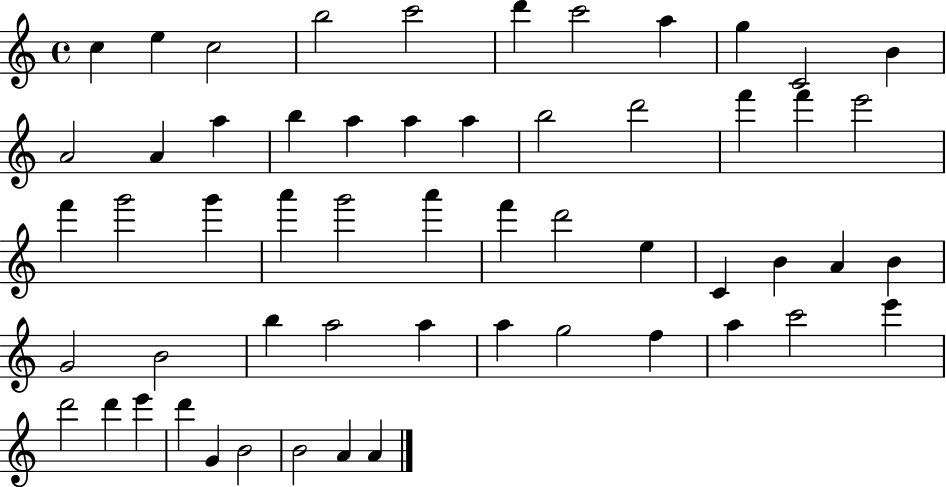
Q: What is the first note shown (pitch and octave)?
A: C5